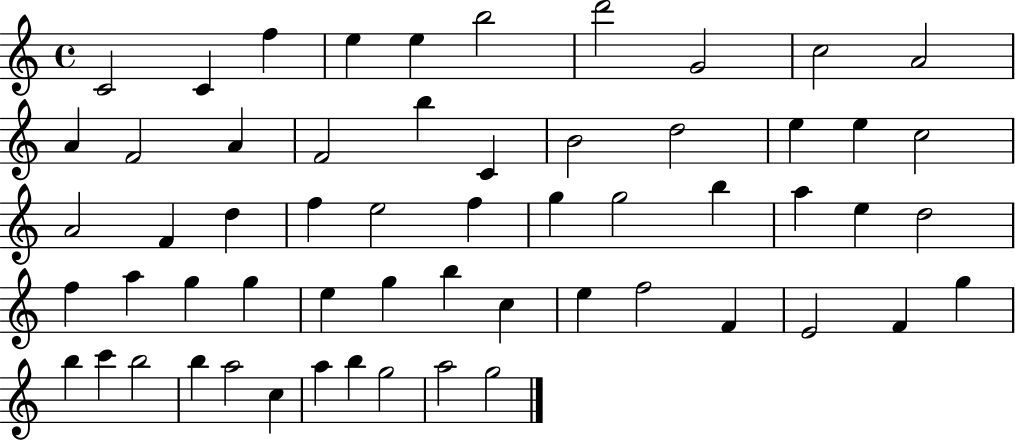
{
  \clef treble
  \time 4/4
  \defaultTimeSignature
  \key c \major
  c'2 c'4 f''4 | e''4 e''4 b''2 | d'''2 g'2 | c''2 a'2 | \break a'4 f'2 a'4 | f'2 b''4 c'4 | b'2 d''2 | e''4 e''4 c''2 | \break a'2 f'4 d''4 | f''4 e''2 f''4 | g''4 g''2 b''4 | a''4 e''4 d''2 | \break f''4 a''4 g''4 g''4 | e''4 g''4 b''4 c''4 | e''4 f''2 f'4 | e'2 f'4 g''4 | \break b''4 c'''4 b''2 | b''4 a''2 c''4 | a''4 b''4 g''2 | a''2 g''2 | \break \bar "|."
}